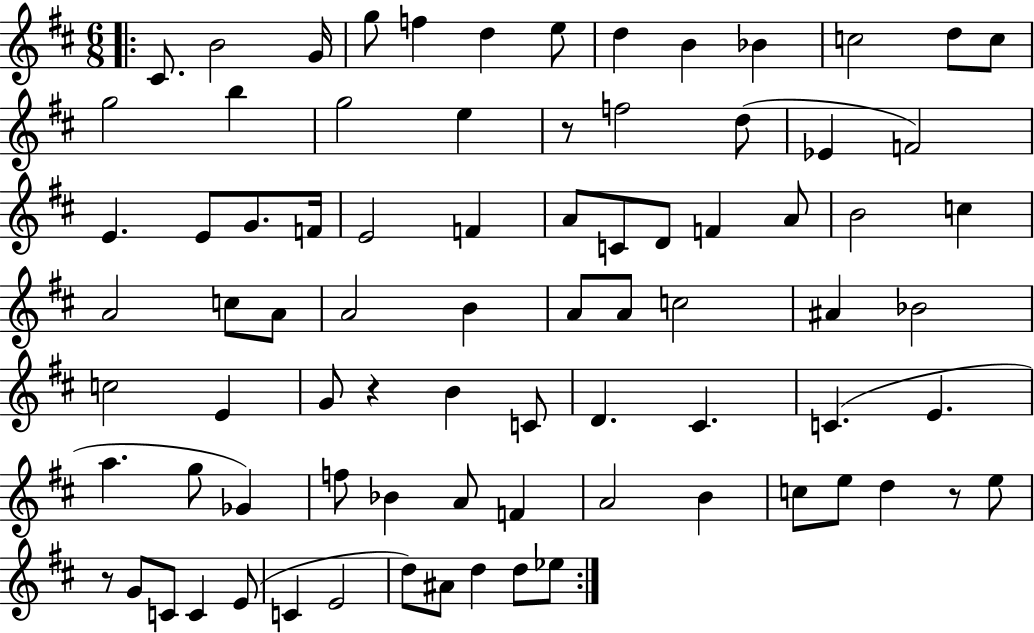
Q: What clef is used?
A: treble